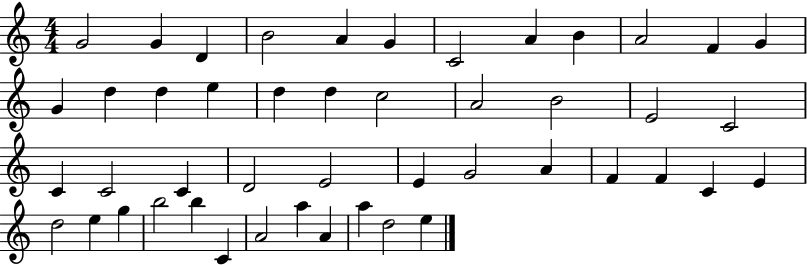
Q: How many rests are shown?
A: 0